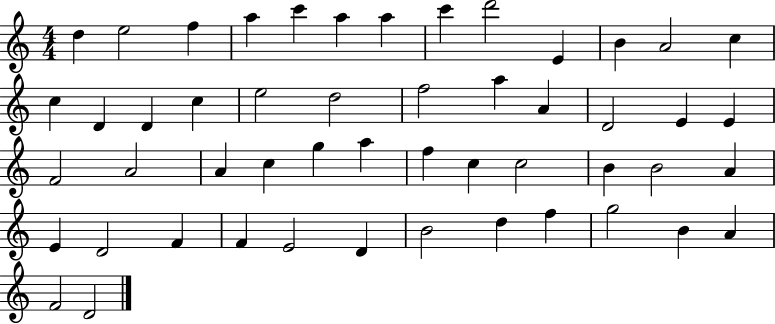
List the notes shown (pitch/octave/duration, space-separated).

D5/q E5/h F5/q A5/q C6/q A5/q A5/q C6/q D6/h E4/q B4/q A4/h C5/q C5/q D4/q D4/q C5/q E5/h D5/h F5/h A5/q A4/q D4/h E4/q E4/q F4/h A4/h A4/q C5/q G5/q A5/q F5/q C5/q C5/h B4/q B4/h A4/q E4/q D4/h F4/q F4/q E4/h D4/q B4/h D5/q F5/q G5/h B4/q A4/q F4/h D4/h